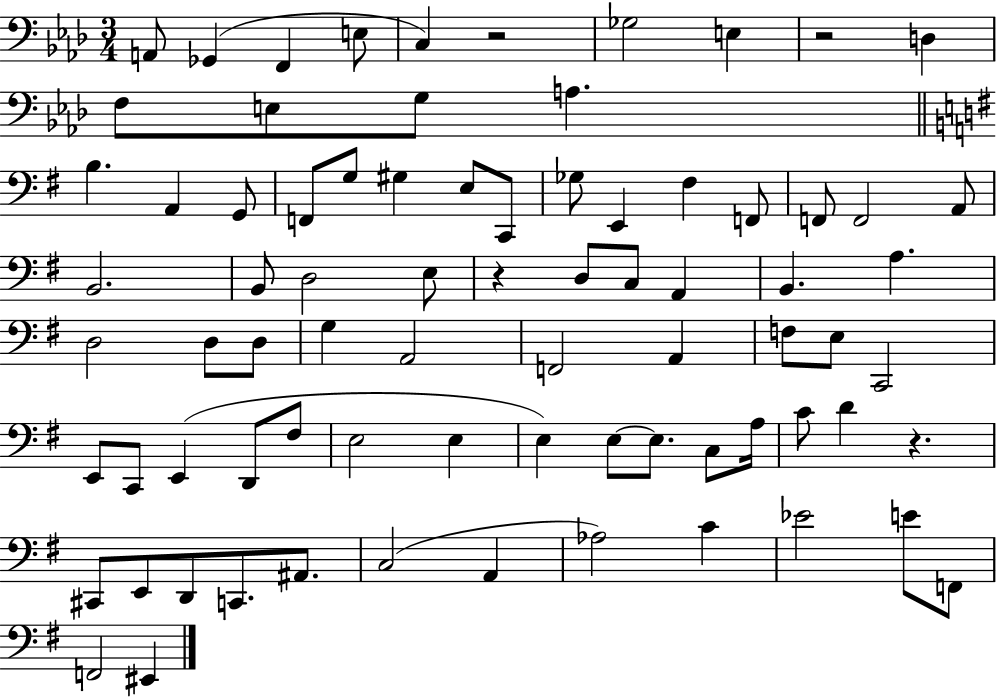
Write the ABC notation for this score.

X:1
T:
M:3/4
L:1/8
K:Ab clef=bass
=A,, (_G,,2 F,,2 =E, | C,2) z4 | _G,4 =E,2 | z4 =D,2 |
F, =E, G, =A,3 ||
K:G clef=bass
B,3 A,,2 G,, | =F,, G, ^G,2 E, C,, | _G, E,,2 F,2 =F,, | =F,, =F,,4 A,, |
B,,6 | B,, D,4 E, | z2 D, C, A,,2 | B,,3 A,3 |
D,4 D, D, | G,2 A,,4 | =F,,4 A,,2 | =F, E, C,,4 |
E,, C,, (E,,2 D,, F, | E,4 E,2 | E,2) E,- E,3/2 C, A,/2 | C D2 z3 |
^C,, E,, D,, =C,,3/2 ^A,,3/2 | (C,4 A,,2 | _A,4) C2 | _E4 =E =F,, |
=F,,4 ^E,,2 |]